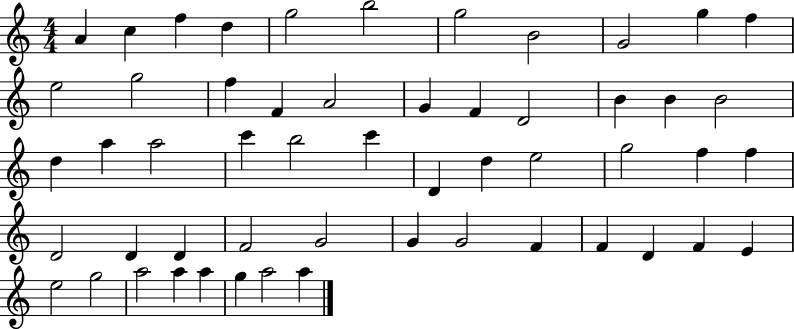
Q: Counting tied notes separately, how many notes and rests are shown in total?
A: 54